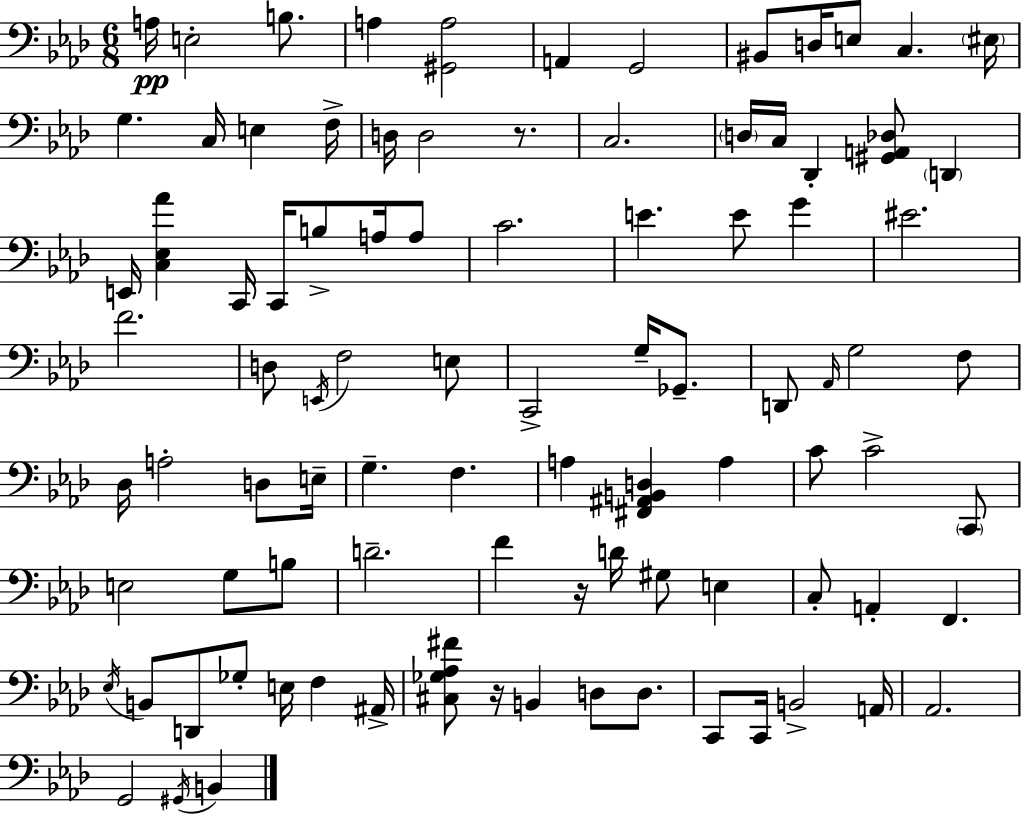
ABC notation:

X:1
T:
M:6/8
L:1/8
K:Ab clef=bass
!pp!=A,/2 .=E,4 =B,3/2 | =A,2 [^G,,=A,]4 | =A,,2 G,,4 | ^B,, =D,/2 =E, C,3 ^E,/2 |
G,3 C,/2 =E,2 !accent!F,/2 | =D,/2 =D,4 z3/2 | C,6 | =D,/2 C,/2 ._D,,2 [^G,,=A,,_D,] =D,,2 |
=E,,/2 [C,_E,A]2 C,,/2 C,,/2 !accent!=B, =A,/2 =A, | C6 | =E3 =E G2 | ^E6 |
F6 | =D, {/=E,,/2} F,4 =E, | !accent!C,,4 !tenuto!G,/2 !tenuto!_G,,3/2 | =D,, {A,,/2} G,4 F, |
D,/2 .=A,4 =D, !tenuto!=E,/2 | !tenuto!G,3 F,3 | =A,2 [^F,,^A,,=B,,=D,]2 =A,2 | C !accent!C4 C,, |
=E,4 G, =B, | !tenuto!=D6 | F2 z/2 =D/2 ^G, =E,2 | .C, .=A,,2 F,,3 |
{/E,/2} =B,, =D,, ._G, =E,/2 F,2 !accent!^A,,/2 | [^C,_G,A,^F] z/2 =B,,2 =D, =D,3/2 | C,, C,,/2 !accent!=B,,4 =A,,/2 | A,,6 |
G,,4 {/^G,,/2} =B,,2 |]